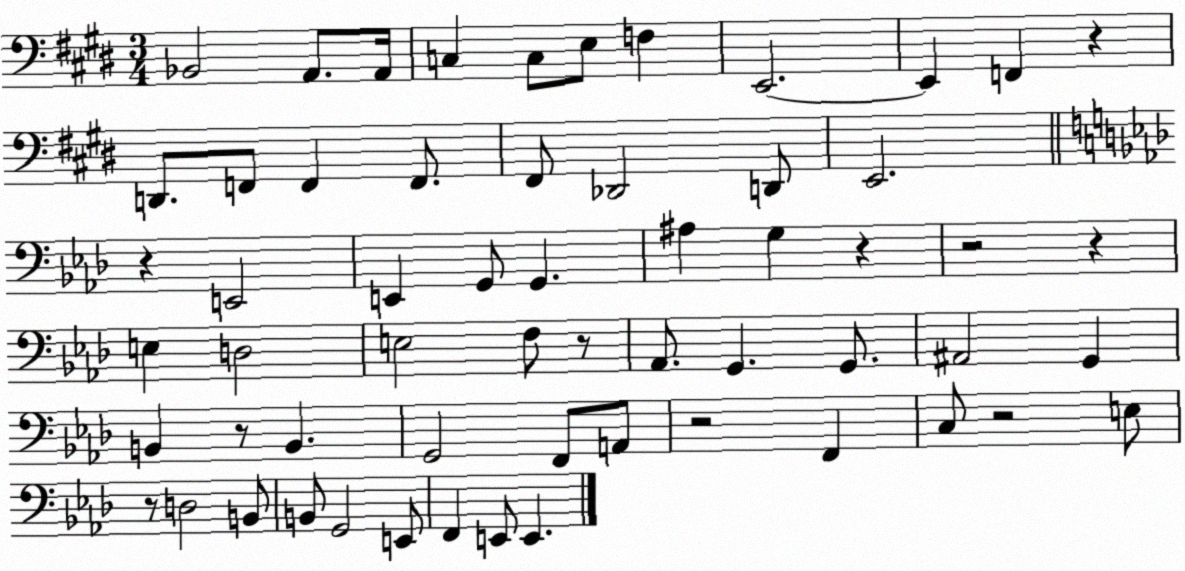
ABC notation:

X:1
T:
M:3/4
L:1/8
K:E clef=bass
_B,,4 A,,3/2 A,,/2 | =C,2 =C, E, =F,2 | E,,6- | E,,2 =F,,2 z2 |
=D,,3/2 =F,, =F,,2 =F,,3/2 | F,, _D,,4 =D,, | E,,6 ||
K:Ab clef=bass
z2 =E,,4 | =E,,2 G,, G,,3 | ^A,2 G,2 z2 | z4 z2 |
=E,2 =D,4 | =E,4 F, z | A,,3/2 G,,3 G,,3/2 | ^A,,4 G,,2 |
=B,,2 z =B,,3 | G,,4 F,, =A,, | z4 F,,2 | C, z4 =E, |
z =D,4 =B,, | =B,, G,,4 =E,, | F,,2 =E,, =E,,3 |]